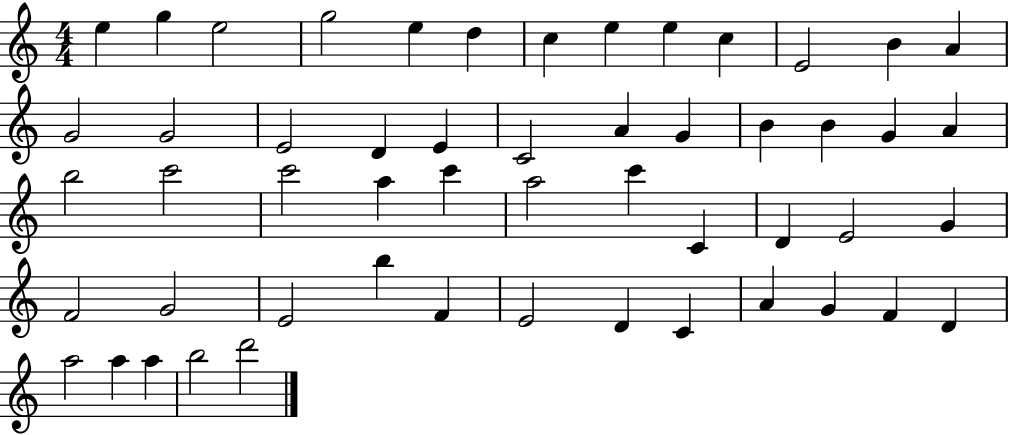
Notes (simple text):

E5/q G5/q E5/h G5/h E5/q D5/q C5/q E5/q E5/q C5/q E4/h B4/q A4/q G4/h G4/h E4/h D4/q E4/q C4/h A4/q G4/q B4/q B4/q G4/q A4/q B5/h C6/h C6/h A5/q C6/q A5/h C6/q C4/q D4/q E4/h G4/q F4/h G4/h E4/h B5/q F4/q E4/h D4/q C4/q A4/q G4/q F4/q D4/q A5/h A5/q A5/q B5/h D6/h